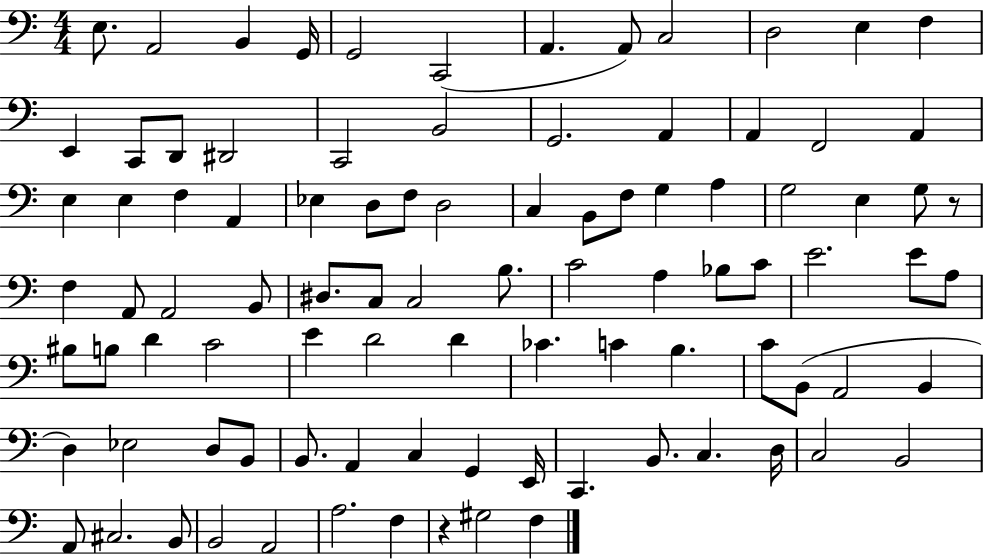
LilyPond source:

{
  \clef bass
  \numericTimeSignature
  \time 4/4
  \key c \major
  e8. a,2 b,4 g,16 | g,2 c,2( | a,4. a,8) c2 | d2 e4 f4 | \break e,4 c,8 d,8 dis,2 | c,2 b,2 | g,2. a,4 | a,4 f,2 a,4 | \break e4 e4 f4 a,4 | ees4 d8 f8 d2 | c4 b,8 f8 g4 a4 | g2 e4 g8 r8 | \break f4 a,8 a,2 b,8 | dis8. c8 c2 b8. | c'2 a4 bes8 c'8 | e'2. e'8 a8 | \break bis8 b8 d'4 c'2 | e'4 d'2 d'4 | ces'4. c'4 b4. | c'8 b,8( a,2 b,4 | \break d4) ees2 d8 b,8 | b,8. a,4 c4 g,4 e,16 | c,4. b,8. c4. d16 | c2 b,2 | \break a,8 cis2. b,8 | b,2 a,2 | a2. f4 | r4 gis2 f4 | \break \bar "|."
}